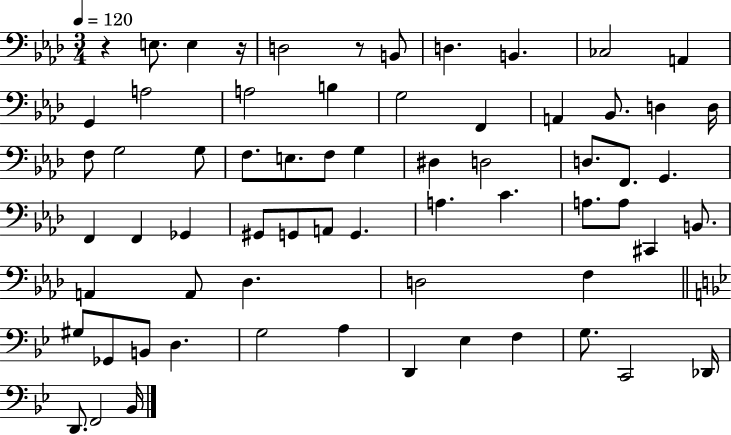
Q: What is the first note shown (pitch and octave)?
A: E3